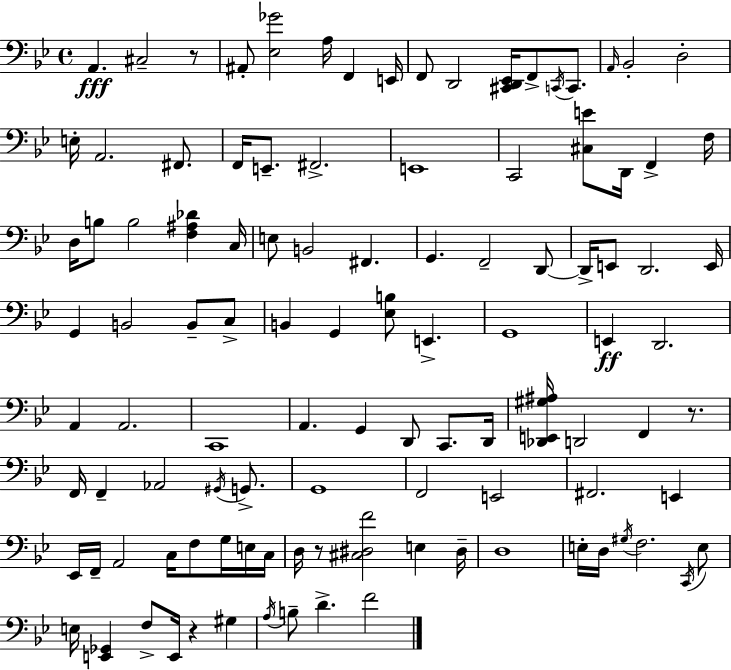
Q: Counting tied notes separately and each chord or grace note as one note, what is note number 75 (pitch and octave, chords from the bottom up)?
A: E2